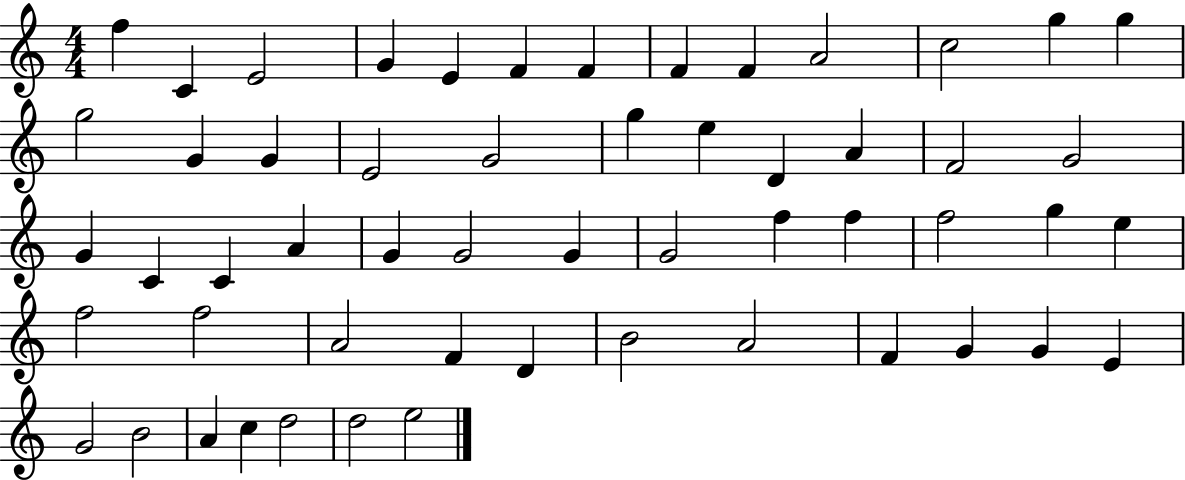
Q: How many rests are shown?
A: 0